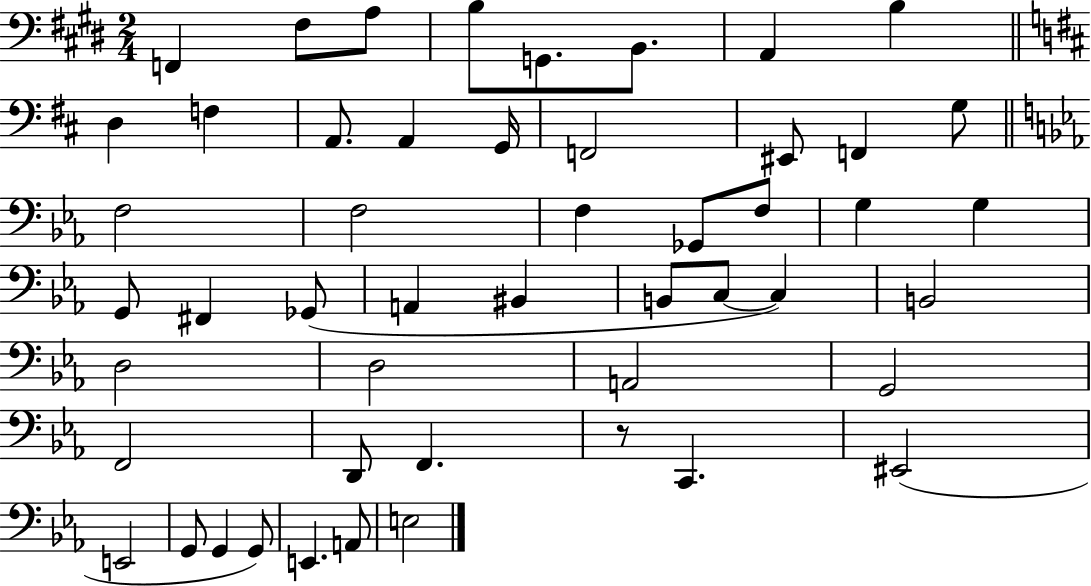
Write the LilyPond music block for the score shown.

{
  \clef bass
  \numericTimeSignature
  \time 2/4
  \key e \major
  f,4 fis8 a8 | b8 g,8. b,8. | a,4 b4 | \bar "||" \break \key d \major d4 f4 | a,8. a,4 g,16 | f,2 | eis,8 f,4 g8 | \break \bar "||" \break \key ees \major f2 | f2 | f4 ges,8 f8 | g4 g4 | \break g,8 fis,4 ges,8( | a,4 bis,4 | b,8 c8~ c4) | b,2 | \break d2 | d2 | a,2 | g,2 | \break f,2 | d,8 f,4. | r8 c,4. | eis,2( | \break e,2 | g,8 g,4 g,8) | e,4. a,8 | e2 | \break \bar "|."
}